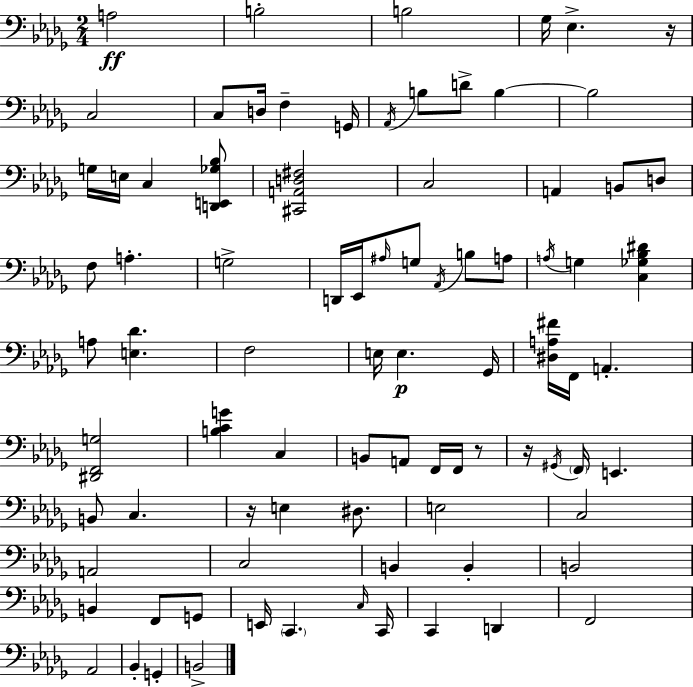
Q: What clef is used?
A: bass